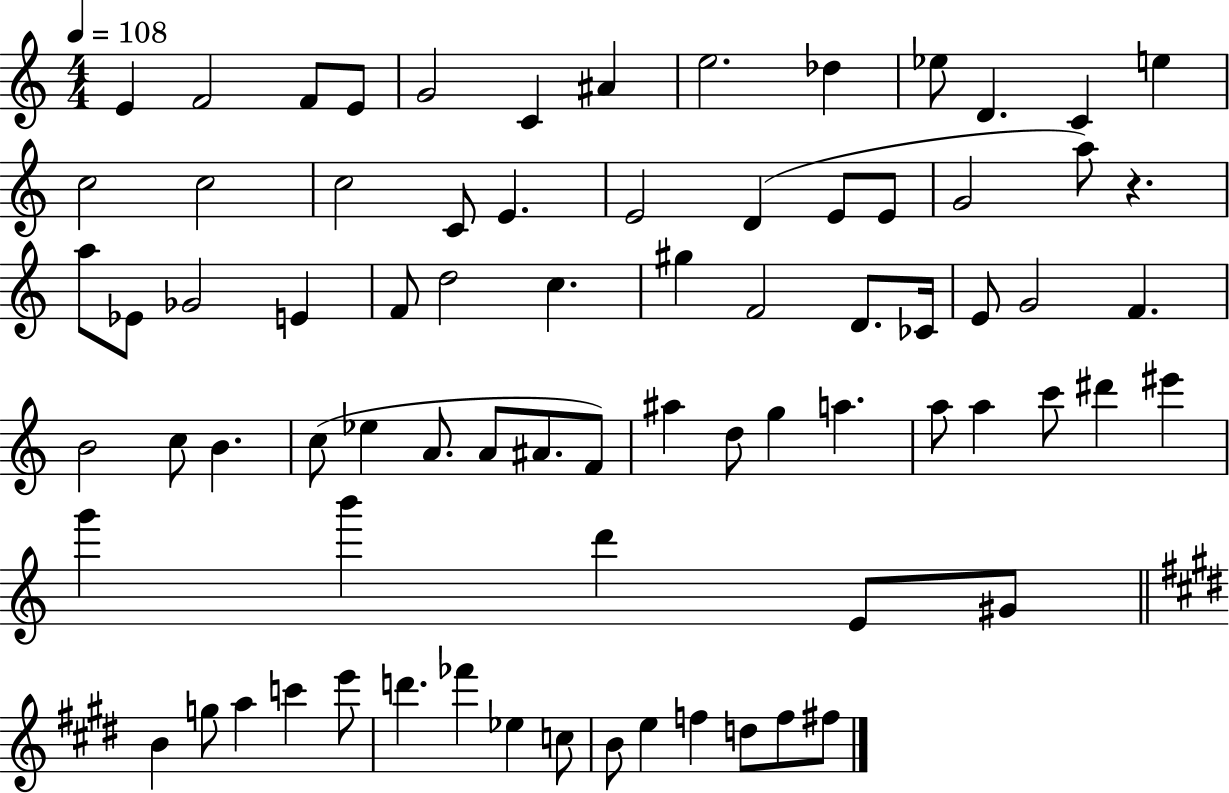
{
  \clef treble
  \numericTimeSignature
  \time 4/4
  \key c \major
  \tempo 4 = 108
  e'4 f'2 f'8 e'8 | g'2 c'4 ais'4 | e''2. des''4 | ees''8 d'4. c'4 e''4 | \break c''2 c''2 | c''2 c'8 e'4. | e'2 d'4( e'8 e'8 | g'2 a''8) r4. | \break a''8 ees'8 ges'2 e'4 | f'8 d''2 c''4. | gis''4 f'2 d'8. ces'16 | e'8 g'2 f'4. | \break b'2 c''8 b'4. | c''8( ees''4 a'8. a'8 ais'8. f'8) | ais''4 d''8 g''4 a''4. | a''8 a''4 c'''8 dis'''4 eis'''4 | \break g'''4 b'''4 d'''4 e'8 gis'8 | \bar "||" \break \key e \major b'4 g''8 a''4 c'''4 e'''8 | d'''4. fes'''4 ees''4 c''8 | b'8 e''4 f''4 d''8 f''8 fis''8 | \bar "|."
}